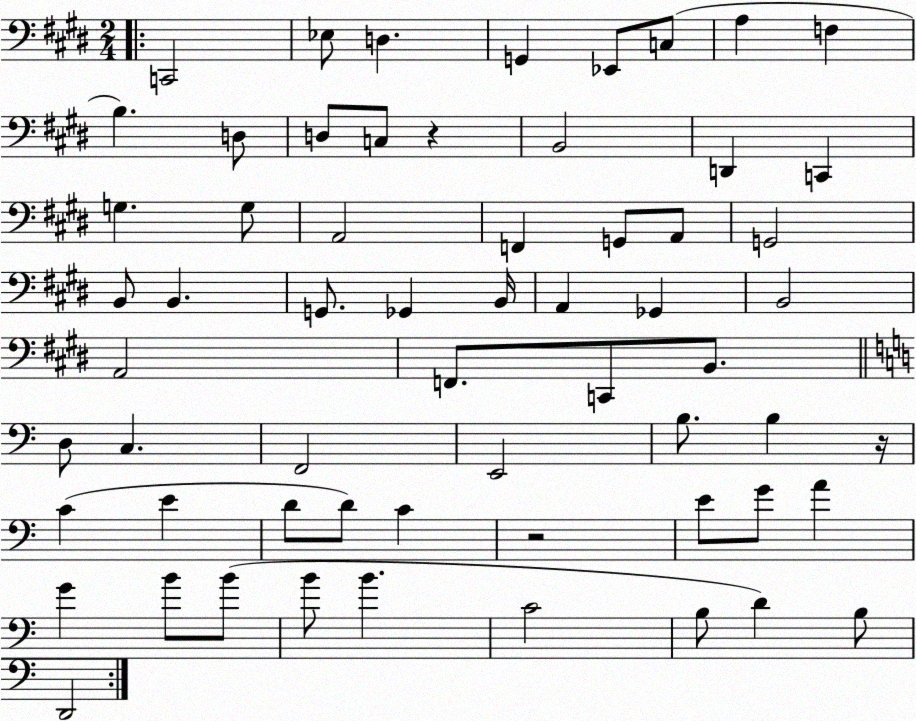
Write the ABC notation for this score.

X:1
T:
M:2/4
L:1/8
K:E clef=bass
|: =C,,4 | _E, =D,3 | =G,,2 _E,, (=C, | A,2 =F,2 |
B,3) =D, | =D, =C, z2 | B,,4 | =D,,2 =C,,2 |
=G,3 =G, | A,,4 | =F,,2 =G,, A,, | =G,,4 |
B,, B,,3 | =G,,3/2 _G,,2 B,,/2 | A,,2 _G,,2 | B,,4 |
A,,4 | =F,,3/2 =C,, B,,3/2 ||
K:C clef=bass
D, C,3 | F,,4 | E,,4 | B,3/2 B,2 z/2 |
(C2 E2 | D D) C2 | z4 | E G A2 |
G2 B (B | B B3 | C4 | B, D2) B, |
D,,4 :|